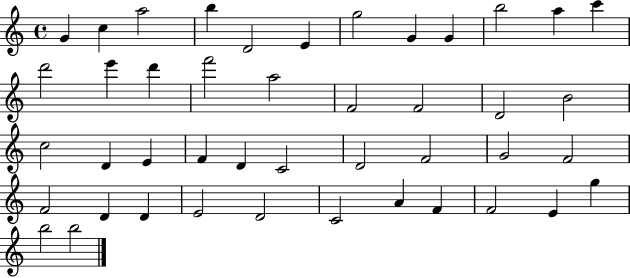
{
  \clef treble
  \time 4/4
  \defaultTimeSignature
  \key c \major
  g'4 c''4 a''2 | b''4 d'2 e'4 | g''2 g'4 g'4 | b''2 a''4 c'''4 | \break d'''2 e'''4 d'''4 | f'''2 a''2 | f'2 f'2 | d'2 b'2 | \break c''2 d'4 e'4 | f'4 d'4 c'2 | d'2 f'2 | g'2 f'2 | \break f'2 d'4 d'4 | e'2 d'2 | c'2 a'4 f'4 | f'2 e'4 g''4 | \break b''2 b''2 | \bar "|."
}